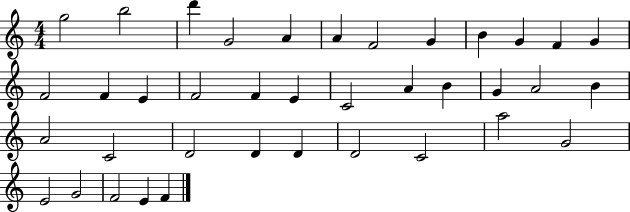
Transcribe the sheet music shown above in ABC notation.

X:1
T:
M:4/4
L:1/8
K:C
g4 b4 | d'2 G4 A2 | A2 F4 G2 | B2 G2 F2 G2 |
F4 F2 E2 | F4 F2 E2 | C4 A2 B2 | G2 A4 B2 |
A4 C4 | D4 D2 D2 | D4 C4 | a4 G4 |
E4 G4 | F4 E2 F2 |]